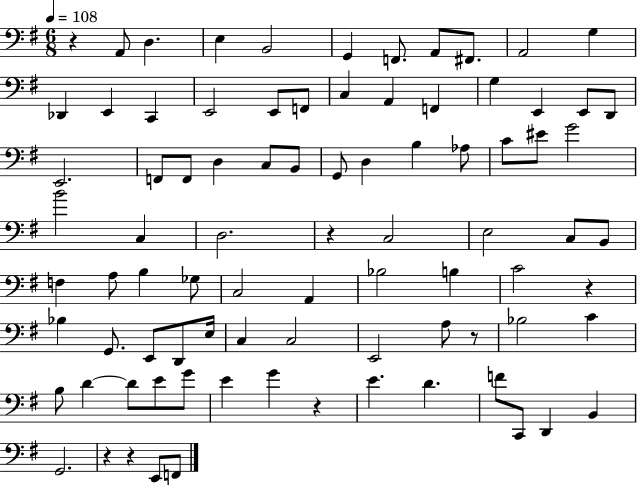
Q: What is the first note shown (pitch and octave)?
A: A2